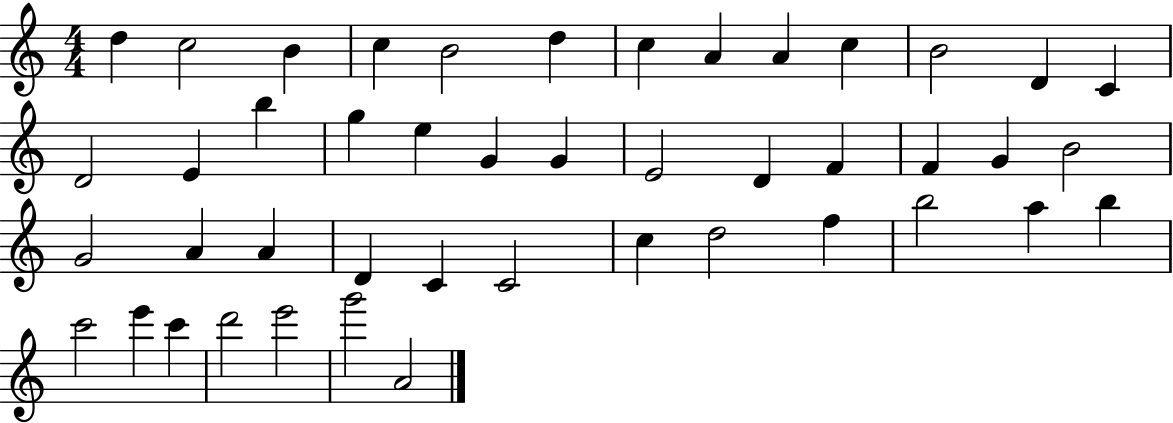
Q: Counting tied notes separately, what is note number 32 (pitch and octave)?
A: C4